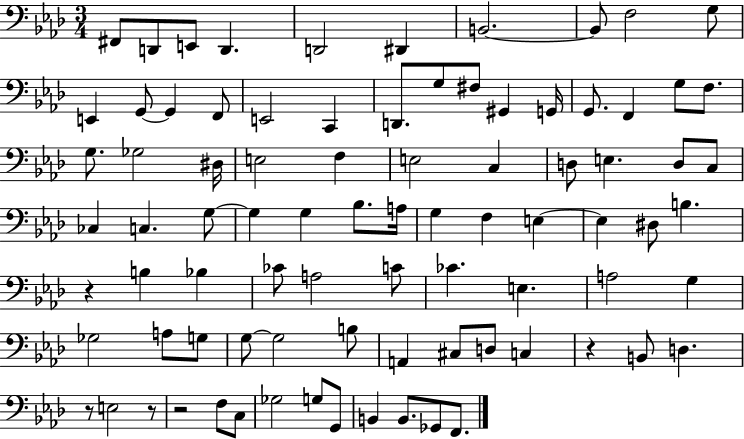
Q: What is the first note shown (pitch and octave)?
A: F#2